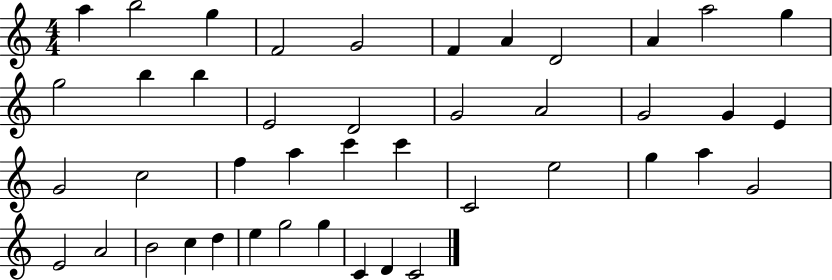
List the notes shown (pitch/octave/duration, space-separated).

A5/q B5/h G5/q F4/h G4/h F4/q A4/q D4/h A4/q A5/h G5/q G5/h B5/q B5/q E4/h D4/h G4/h A4/h G4/h G4/q E4/q G4/h C5/h F5/q A5/q C6/q C6/q C4/h E5/h G5/q A5/q G4/h E4/h A4/h B4/h C5/q D5/q E5/q G5/h G5/q C4/q D4/q C4/h